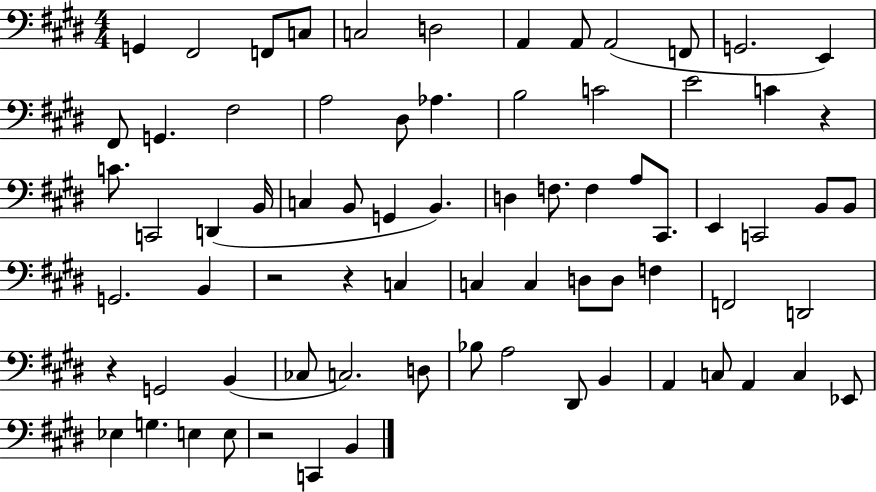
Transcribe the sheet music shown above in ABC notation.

X:1
T:
M:4/4
L:1/8
K:E clef=bass
=G,,2 F,,4 =F,, =C, | =C,4 =D,4 | A,,2 A,, (A,,4 =F,, | =G,,6 E,,2) |
F,, =G,,3 F,4 | A,4 D, _A,3 | B,4 =C4 | E4 =C2 z2 |
=C3/2 =C,,4 (=D,,2 B,,/2 | =C,2 B,, =G,,2 B,,3) | =D,2 =F,3/2 =F,2 A, C,,3/2 | E,,2 =C,,4 B,, B,, |
=G,,6 B,,2 | z4 z2 =C,2 | =C,2 =C,2 =D, =D, =F,2 | =F,,4 =D,,4 |
z2 =G,,4 (B,,2 | _C, =C,6) =D, | _B, A,4 D,, =B,,2 | A,,2 =C, A,,2 =C,2 _E,, |
_E,2 =G,3 =E,2 =E, | z4 =C,,2 B,,2 |]